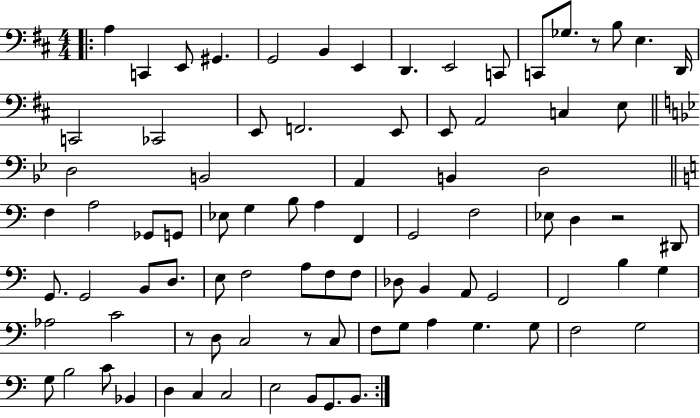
{
  \clef bass
  \numericTimeSignature
  \time 4/4
  \key d \major
  \repeat volta 2 { \bar ".|:" a4 c,4 e,8 gis,4. | g,2 b,4 e,4 | d,4. e,2 c,8 | c,8 ges8. r8 b8 e4. d,16 | \break c,2 ces,2 | e,8 f,2. e,8 | e,8 a,2 c4 e8 | \bar "||" \break \key bes \major d2 b,2 | a,4 b,4 d2 | \bar "||" \break \key c \major f4 a2 ges,8 g,8 | ees8 g4 b8 a4 f,4 | g,2 f2 | ees8 d4 r2 dis,8 | \break g,8. g,2 b,8 d8. | e8 f2 a8 f8 f8 | des8 b,4 a,8 g,2 | f,2 b4 g4 | \break aes2 c'2 | r8 d8 c2 r8 c8 | f8 g8 a4 g4. g8 | f2 g2 | \break g8 b2 c'8 bes,4 | d4 c4 c2 | e2 b,8 g,8. b,8. | }
}